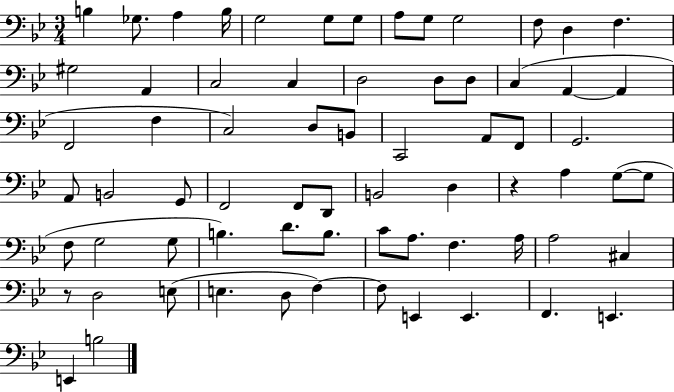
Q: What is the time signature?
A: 3/4